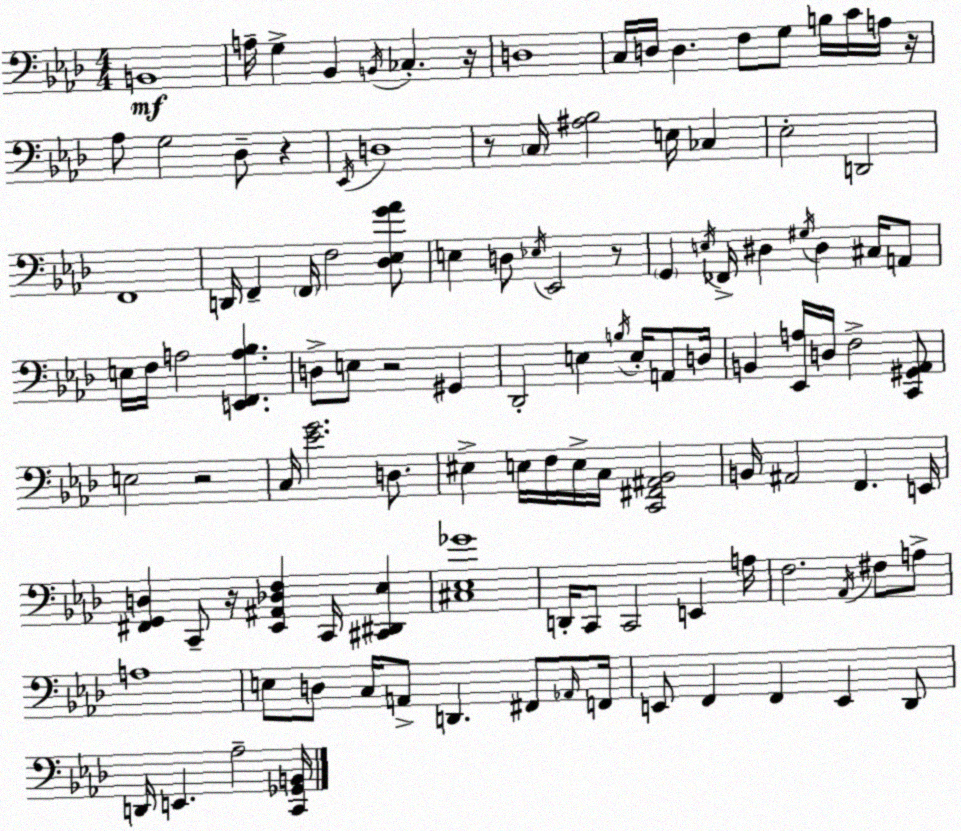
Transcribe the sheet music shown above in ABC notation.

X:1
T:
M:4/4
L:1/8
K:Ab clef=bass
!mf!=B,,8 | !tenuto!=A,/2 !accent!G,2 B,,2 {/=B,,/2} ._C,3 z/2 | =D,8 | C,/2 =D,/2 =D,3 F, G, =B,/2 C/2 =A,/2 z/2 |
A, G,4 !tenuto!D, z2 | {/E,,/2} =D,8 | z C,/2 [^A,B,]4 =E,/2 _C,2 | .E,4 =D,,4 |
F,,8 | =D,,/2 !tenuto!F,,2 F,,/2 F,4 [_D,E,GA] | =E,2 =D, {/_E,/2} _E,,4 z | G,,2 {/=E,/2} !accent!_F,,/2 ^D,2 {/^G,/2} ^D,2 ^C,/2 =A,, |
=E,/2 F,/2 =A,4 [=E,,F,,=A,B,]3 | !accent!=D, =E, z4 ^G,,2 | .D,,4 =E,2 {/=B,/2} .=E,/2 =A,, =D,/2 | =B,,2 [E,,=A,]/2 =D,/2 !accent!F,4 [C,,^G,,_A,,] |
=E,4 z4 | C,/2 [EG]6 =D,3/2 | !accent!^E,2 =E,/2 F,/2 !accent!=E,/2 C,/2 [C,,^F,,^A,,B,,]4 | =B,,/2 ^A,,4 F,,3 =E,,/2 |
[^F,,G,,=D,]2 !tenuto!C,, z/2 [E,,^A,,_D,=F,]2 C,,/2 [^C,,^D,,E,]2 | [^C,E,_G]8 | .=D,,/2 C,, C,,4 =E,,2 =A,/2 | F,6 {/A,,/2} ^F, !accent!=A, |
=A,8 | =E, =D, C,/2 !accent!=A,, =D,,3 ^F,, {_A,,/2} =F,,/2 | =E,, F,,2 F,,2 =E,,2 D,, | =D,,/2 =E,,3 !tenuto!A,4 [C,,_G,,=B,,]/2 |]